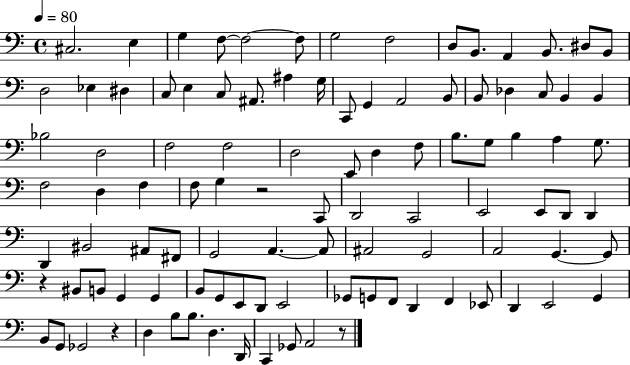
X:1
T:
M:C
L:1/8
Q:1/4=80
K:C clef=bass
^C,6 E,2 | G,2 F,- F,4- F, | G,4 F,4 | D, B,,3/2 A,,2 B,,3/2 ^D, B,, |
D,4 _E,2 ^D,2 | C, E,2 C, ^A,,3/2 ^A,2 G,/2 | C,, G,,2 A,,4 B,, | B,, _D,2 C, B,,2 B,,2 |
_B,4 D,4 | F,4 F,4 | D,4 E,, D,2 F, | B,3/2 G, B,2 A,2 G,3/2 |
F,4 D,2 F,2 | F, G,2 z4 C,, | D,,4 C,,4 | E,,4 E,, D,, D,,2 |
D,,2 ^B,,4 ^A,, ^F,, | G,,4 A,,3- A,, | ^A,,4 G,,4 | A,,4 G,,3- G,, |
z2 ^B,, =B,, G,,2 G,,2 | B,, G,, E,, D,, E,,4 | _G,, =G,, F,, D,,2 F,,2 _E,, | D,,2 E,,4 G,,2 |
B,, G,, _G,,4 z2 | D,2 B, B,3/2 D,3 D,,/2 | C,,2 _G,, A,,4 z |]